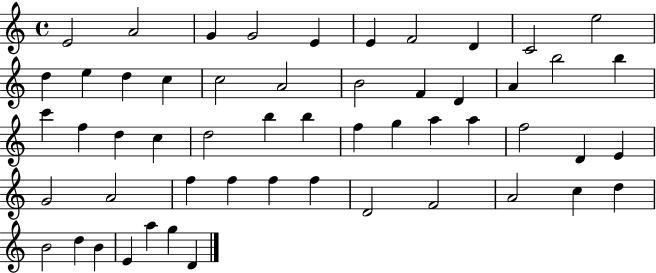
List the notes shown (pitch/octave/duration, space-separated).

E4/h A4/h G4/q G4/h E4/q E4/q F4/h D4/q C4/h E5/h D5/q E5/q D5/q C5/q C5/h A4/h B4/h F4/q D4/q A4/q B5/h B5/q C6/q F5/q D5/q C5/q D5/h B5/q B5/q F5/q G5/q A5/q A5/q F5/h D4/q E4/q G4/h A4/h F5/q F5/q F5/q F5/q D4/h F4/h A4/h C5/q D5/q B4/h D5/q B4/q E4/q A5/q G5/q D4/q